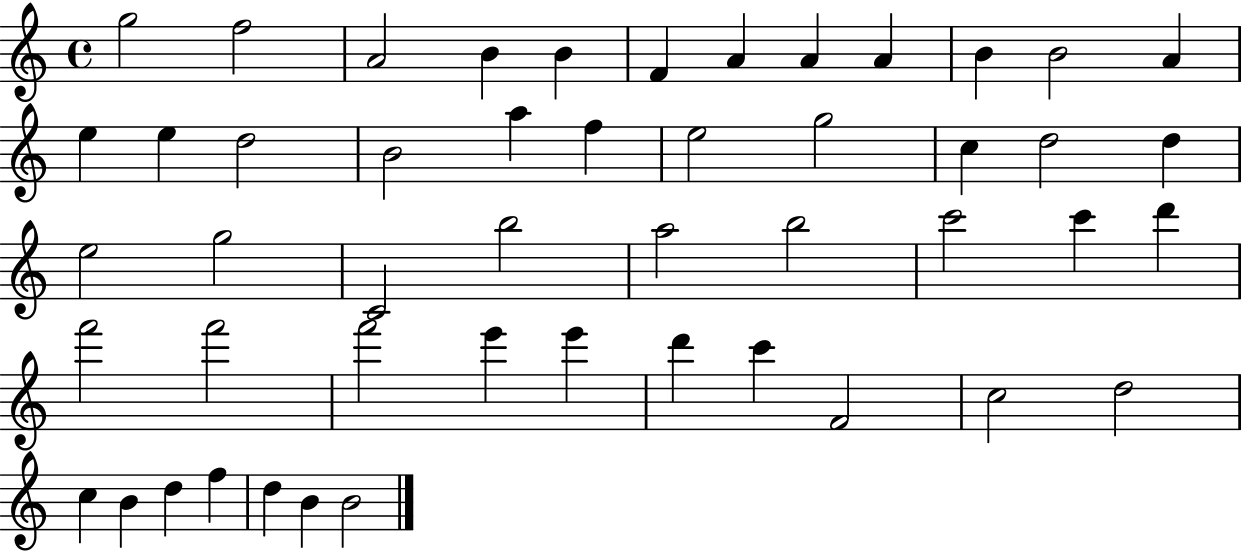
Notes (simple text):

G5/h F5/h A4/h B4/q B4/q F4/q A4/q A4/q A4/q B4/q B4/h A4/q E5/q E5/q D5/h B4/h A5/q F5/q E5/h G5/h C5/q D5/h D5/q E5/h G5/h C4/h B5/h A5/h B5/h C6/h C6/q D6/q F6/h F6/h F6/h E6/q E6/q D6/q C6/q F4/h C5/h D5/h C5/q B4/q D5/q F5/q D5/q B4/q B4/h